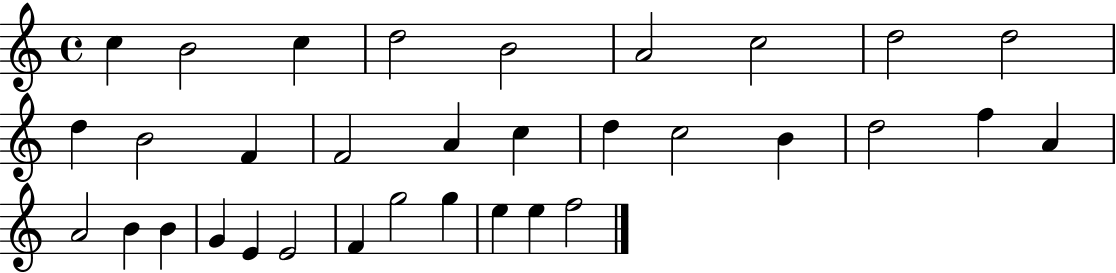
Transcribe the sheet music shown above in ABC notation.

X:1
T:
M:C
L:1/8
K:C
c2 B4 c2 | d4 B4 | A4 c4 | d4 d4 |
d2 B4 F2 | F4 A2 c2 | d2 c4 B2 | d4 f2 A2 |
A4 B2 B2 | G2 E2 E4 | F2 g4 g2 | e2 e2 f4 |]